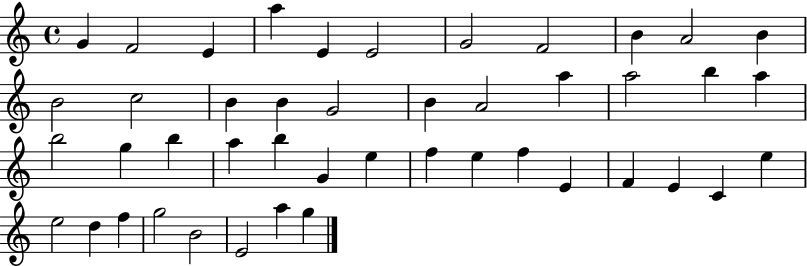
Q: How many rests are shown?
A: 0